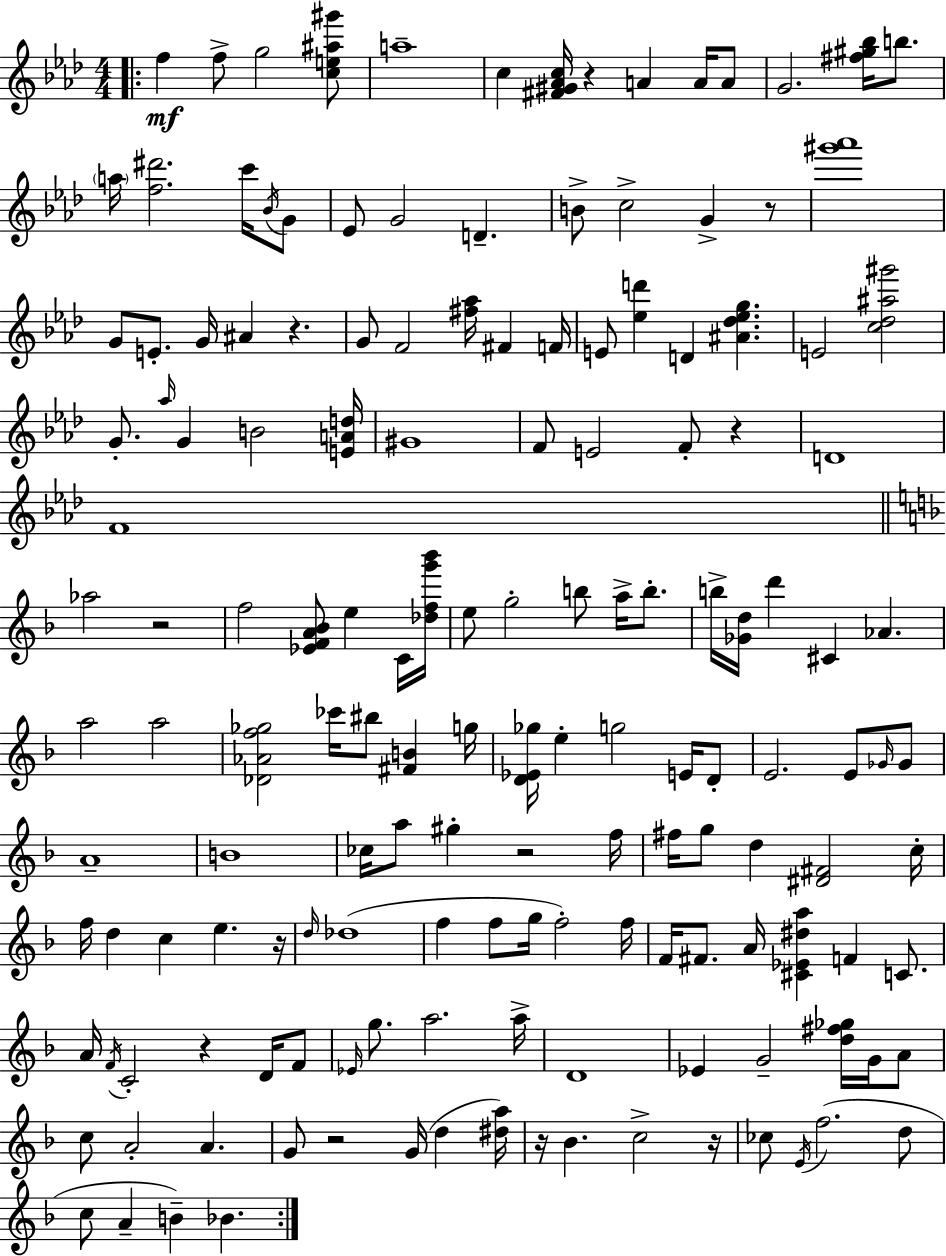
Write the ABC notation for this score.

X:1
T:
M:4/4
L:1/8
K:Fm
|: !mf!f2 !accent!f g4 [c=e^a^g'] | !tenuto!=a8 | c2 [^F^GAc]/2 z2 =A2 =A/2 =A | G6 [^f^gb]/2 =b3/2 |
=a/2 [f^d']6 c'/2 {/B/2} G | E G4 !tenuto!=D3 | !accent!=B !accent!c4 !accent!G2 z | [^g'a']8 |
G .=E3/2 G/2 ^A2 z3 | G F4 [^fa]/2 ^F2 =F/2 | =E [_e=d']2 =D2 [^A_d_eg]3 | =E4 [cd^a^g']4 |
.G3/2 {a/2} G2 =B4 [=E=A=d]/2 | ^G8 | F =E4 .F z2 | =D8 |
F8 ||
K:Dm
_a4 z4 | f4 [_EFAB] =e2 C/2 [_dfg'b']/2 | e .g4 =b !accent!a/2 .=b3/2 | !accent!=b/2 [_Gd]/2 d'2 ^C2 _A3 |
a4 a4 | [_D_Af_g]4 _c'/2 ^b [^F=B]2 =g/2 | [D_E_g]/2 .=e2 =g4 =E/2 .D | E6 E {_G/2} _G |
!tenuto!A8 | =B8 | _c/2 a .^g2 z4 f/2 | ^f/2 g d2 [^D^F]4 .c/2 |
f/2 d2 c2 e3 z/2 | {d/2} (_d8 | f2 f g/2 .f4) f/2 | F/2 ^F3/2 A/2 [^C_E^da]2 =F2 =C3/2 |
A/2 {/F/2} .C4 z2 D/2 F | {_E/2} g3/2 a6 !accent!a/2 | D8 | _E2 !tenuto!G4 [d^f_g]/2 =G/2 A |
c .A4 A3 | G z4 (G/2 d2 [^da]/2) | z/2 B3 !accent!c4 z/2 | _c {/E/2} (f6 d |
c !tenuto!A2 !tenuto!=B2) _B3 :|